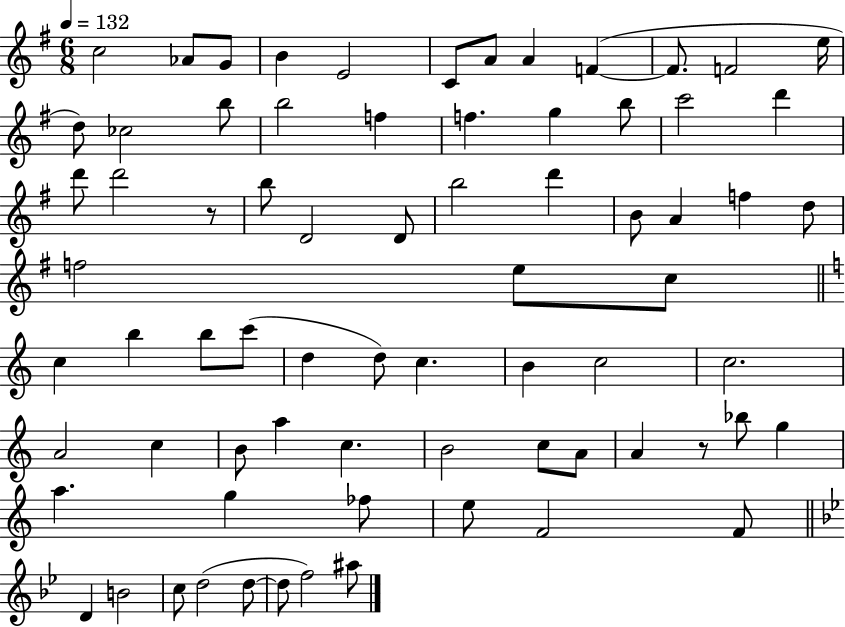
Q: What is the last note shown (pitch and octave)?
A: A#5